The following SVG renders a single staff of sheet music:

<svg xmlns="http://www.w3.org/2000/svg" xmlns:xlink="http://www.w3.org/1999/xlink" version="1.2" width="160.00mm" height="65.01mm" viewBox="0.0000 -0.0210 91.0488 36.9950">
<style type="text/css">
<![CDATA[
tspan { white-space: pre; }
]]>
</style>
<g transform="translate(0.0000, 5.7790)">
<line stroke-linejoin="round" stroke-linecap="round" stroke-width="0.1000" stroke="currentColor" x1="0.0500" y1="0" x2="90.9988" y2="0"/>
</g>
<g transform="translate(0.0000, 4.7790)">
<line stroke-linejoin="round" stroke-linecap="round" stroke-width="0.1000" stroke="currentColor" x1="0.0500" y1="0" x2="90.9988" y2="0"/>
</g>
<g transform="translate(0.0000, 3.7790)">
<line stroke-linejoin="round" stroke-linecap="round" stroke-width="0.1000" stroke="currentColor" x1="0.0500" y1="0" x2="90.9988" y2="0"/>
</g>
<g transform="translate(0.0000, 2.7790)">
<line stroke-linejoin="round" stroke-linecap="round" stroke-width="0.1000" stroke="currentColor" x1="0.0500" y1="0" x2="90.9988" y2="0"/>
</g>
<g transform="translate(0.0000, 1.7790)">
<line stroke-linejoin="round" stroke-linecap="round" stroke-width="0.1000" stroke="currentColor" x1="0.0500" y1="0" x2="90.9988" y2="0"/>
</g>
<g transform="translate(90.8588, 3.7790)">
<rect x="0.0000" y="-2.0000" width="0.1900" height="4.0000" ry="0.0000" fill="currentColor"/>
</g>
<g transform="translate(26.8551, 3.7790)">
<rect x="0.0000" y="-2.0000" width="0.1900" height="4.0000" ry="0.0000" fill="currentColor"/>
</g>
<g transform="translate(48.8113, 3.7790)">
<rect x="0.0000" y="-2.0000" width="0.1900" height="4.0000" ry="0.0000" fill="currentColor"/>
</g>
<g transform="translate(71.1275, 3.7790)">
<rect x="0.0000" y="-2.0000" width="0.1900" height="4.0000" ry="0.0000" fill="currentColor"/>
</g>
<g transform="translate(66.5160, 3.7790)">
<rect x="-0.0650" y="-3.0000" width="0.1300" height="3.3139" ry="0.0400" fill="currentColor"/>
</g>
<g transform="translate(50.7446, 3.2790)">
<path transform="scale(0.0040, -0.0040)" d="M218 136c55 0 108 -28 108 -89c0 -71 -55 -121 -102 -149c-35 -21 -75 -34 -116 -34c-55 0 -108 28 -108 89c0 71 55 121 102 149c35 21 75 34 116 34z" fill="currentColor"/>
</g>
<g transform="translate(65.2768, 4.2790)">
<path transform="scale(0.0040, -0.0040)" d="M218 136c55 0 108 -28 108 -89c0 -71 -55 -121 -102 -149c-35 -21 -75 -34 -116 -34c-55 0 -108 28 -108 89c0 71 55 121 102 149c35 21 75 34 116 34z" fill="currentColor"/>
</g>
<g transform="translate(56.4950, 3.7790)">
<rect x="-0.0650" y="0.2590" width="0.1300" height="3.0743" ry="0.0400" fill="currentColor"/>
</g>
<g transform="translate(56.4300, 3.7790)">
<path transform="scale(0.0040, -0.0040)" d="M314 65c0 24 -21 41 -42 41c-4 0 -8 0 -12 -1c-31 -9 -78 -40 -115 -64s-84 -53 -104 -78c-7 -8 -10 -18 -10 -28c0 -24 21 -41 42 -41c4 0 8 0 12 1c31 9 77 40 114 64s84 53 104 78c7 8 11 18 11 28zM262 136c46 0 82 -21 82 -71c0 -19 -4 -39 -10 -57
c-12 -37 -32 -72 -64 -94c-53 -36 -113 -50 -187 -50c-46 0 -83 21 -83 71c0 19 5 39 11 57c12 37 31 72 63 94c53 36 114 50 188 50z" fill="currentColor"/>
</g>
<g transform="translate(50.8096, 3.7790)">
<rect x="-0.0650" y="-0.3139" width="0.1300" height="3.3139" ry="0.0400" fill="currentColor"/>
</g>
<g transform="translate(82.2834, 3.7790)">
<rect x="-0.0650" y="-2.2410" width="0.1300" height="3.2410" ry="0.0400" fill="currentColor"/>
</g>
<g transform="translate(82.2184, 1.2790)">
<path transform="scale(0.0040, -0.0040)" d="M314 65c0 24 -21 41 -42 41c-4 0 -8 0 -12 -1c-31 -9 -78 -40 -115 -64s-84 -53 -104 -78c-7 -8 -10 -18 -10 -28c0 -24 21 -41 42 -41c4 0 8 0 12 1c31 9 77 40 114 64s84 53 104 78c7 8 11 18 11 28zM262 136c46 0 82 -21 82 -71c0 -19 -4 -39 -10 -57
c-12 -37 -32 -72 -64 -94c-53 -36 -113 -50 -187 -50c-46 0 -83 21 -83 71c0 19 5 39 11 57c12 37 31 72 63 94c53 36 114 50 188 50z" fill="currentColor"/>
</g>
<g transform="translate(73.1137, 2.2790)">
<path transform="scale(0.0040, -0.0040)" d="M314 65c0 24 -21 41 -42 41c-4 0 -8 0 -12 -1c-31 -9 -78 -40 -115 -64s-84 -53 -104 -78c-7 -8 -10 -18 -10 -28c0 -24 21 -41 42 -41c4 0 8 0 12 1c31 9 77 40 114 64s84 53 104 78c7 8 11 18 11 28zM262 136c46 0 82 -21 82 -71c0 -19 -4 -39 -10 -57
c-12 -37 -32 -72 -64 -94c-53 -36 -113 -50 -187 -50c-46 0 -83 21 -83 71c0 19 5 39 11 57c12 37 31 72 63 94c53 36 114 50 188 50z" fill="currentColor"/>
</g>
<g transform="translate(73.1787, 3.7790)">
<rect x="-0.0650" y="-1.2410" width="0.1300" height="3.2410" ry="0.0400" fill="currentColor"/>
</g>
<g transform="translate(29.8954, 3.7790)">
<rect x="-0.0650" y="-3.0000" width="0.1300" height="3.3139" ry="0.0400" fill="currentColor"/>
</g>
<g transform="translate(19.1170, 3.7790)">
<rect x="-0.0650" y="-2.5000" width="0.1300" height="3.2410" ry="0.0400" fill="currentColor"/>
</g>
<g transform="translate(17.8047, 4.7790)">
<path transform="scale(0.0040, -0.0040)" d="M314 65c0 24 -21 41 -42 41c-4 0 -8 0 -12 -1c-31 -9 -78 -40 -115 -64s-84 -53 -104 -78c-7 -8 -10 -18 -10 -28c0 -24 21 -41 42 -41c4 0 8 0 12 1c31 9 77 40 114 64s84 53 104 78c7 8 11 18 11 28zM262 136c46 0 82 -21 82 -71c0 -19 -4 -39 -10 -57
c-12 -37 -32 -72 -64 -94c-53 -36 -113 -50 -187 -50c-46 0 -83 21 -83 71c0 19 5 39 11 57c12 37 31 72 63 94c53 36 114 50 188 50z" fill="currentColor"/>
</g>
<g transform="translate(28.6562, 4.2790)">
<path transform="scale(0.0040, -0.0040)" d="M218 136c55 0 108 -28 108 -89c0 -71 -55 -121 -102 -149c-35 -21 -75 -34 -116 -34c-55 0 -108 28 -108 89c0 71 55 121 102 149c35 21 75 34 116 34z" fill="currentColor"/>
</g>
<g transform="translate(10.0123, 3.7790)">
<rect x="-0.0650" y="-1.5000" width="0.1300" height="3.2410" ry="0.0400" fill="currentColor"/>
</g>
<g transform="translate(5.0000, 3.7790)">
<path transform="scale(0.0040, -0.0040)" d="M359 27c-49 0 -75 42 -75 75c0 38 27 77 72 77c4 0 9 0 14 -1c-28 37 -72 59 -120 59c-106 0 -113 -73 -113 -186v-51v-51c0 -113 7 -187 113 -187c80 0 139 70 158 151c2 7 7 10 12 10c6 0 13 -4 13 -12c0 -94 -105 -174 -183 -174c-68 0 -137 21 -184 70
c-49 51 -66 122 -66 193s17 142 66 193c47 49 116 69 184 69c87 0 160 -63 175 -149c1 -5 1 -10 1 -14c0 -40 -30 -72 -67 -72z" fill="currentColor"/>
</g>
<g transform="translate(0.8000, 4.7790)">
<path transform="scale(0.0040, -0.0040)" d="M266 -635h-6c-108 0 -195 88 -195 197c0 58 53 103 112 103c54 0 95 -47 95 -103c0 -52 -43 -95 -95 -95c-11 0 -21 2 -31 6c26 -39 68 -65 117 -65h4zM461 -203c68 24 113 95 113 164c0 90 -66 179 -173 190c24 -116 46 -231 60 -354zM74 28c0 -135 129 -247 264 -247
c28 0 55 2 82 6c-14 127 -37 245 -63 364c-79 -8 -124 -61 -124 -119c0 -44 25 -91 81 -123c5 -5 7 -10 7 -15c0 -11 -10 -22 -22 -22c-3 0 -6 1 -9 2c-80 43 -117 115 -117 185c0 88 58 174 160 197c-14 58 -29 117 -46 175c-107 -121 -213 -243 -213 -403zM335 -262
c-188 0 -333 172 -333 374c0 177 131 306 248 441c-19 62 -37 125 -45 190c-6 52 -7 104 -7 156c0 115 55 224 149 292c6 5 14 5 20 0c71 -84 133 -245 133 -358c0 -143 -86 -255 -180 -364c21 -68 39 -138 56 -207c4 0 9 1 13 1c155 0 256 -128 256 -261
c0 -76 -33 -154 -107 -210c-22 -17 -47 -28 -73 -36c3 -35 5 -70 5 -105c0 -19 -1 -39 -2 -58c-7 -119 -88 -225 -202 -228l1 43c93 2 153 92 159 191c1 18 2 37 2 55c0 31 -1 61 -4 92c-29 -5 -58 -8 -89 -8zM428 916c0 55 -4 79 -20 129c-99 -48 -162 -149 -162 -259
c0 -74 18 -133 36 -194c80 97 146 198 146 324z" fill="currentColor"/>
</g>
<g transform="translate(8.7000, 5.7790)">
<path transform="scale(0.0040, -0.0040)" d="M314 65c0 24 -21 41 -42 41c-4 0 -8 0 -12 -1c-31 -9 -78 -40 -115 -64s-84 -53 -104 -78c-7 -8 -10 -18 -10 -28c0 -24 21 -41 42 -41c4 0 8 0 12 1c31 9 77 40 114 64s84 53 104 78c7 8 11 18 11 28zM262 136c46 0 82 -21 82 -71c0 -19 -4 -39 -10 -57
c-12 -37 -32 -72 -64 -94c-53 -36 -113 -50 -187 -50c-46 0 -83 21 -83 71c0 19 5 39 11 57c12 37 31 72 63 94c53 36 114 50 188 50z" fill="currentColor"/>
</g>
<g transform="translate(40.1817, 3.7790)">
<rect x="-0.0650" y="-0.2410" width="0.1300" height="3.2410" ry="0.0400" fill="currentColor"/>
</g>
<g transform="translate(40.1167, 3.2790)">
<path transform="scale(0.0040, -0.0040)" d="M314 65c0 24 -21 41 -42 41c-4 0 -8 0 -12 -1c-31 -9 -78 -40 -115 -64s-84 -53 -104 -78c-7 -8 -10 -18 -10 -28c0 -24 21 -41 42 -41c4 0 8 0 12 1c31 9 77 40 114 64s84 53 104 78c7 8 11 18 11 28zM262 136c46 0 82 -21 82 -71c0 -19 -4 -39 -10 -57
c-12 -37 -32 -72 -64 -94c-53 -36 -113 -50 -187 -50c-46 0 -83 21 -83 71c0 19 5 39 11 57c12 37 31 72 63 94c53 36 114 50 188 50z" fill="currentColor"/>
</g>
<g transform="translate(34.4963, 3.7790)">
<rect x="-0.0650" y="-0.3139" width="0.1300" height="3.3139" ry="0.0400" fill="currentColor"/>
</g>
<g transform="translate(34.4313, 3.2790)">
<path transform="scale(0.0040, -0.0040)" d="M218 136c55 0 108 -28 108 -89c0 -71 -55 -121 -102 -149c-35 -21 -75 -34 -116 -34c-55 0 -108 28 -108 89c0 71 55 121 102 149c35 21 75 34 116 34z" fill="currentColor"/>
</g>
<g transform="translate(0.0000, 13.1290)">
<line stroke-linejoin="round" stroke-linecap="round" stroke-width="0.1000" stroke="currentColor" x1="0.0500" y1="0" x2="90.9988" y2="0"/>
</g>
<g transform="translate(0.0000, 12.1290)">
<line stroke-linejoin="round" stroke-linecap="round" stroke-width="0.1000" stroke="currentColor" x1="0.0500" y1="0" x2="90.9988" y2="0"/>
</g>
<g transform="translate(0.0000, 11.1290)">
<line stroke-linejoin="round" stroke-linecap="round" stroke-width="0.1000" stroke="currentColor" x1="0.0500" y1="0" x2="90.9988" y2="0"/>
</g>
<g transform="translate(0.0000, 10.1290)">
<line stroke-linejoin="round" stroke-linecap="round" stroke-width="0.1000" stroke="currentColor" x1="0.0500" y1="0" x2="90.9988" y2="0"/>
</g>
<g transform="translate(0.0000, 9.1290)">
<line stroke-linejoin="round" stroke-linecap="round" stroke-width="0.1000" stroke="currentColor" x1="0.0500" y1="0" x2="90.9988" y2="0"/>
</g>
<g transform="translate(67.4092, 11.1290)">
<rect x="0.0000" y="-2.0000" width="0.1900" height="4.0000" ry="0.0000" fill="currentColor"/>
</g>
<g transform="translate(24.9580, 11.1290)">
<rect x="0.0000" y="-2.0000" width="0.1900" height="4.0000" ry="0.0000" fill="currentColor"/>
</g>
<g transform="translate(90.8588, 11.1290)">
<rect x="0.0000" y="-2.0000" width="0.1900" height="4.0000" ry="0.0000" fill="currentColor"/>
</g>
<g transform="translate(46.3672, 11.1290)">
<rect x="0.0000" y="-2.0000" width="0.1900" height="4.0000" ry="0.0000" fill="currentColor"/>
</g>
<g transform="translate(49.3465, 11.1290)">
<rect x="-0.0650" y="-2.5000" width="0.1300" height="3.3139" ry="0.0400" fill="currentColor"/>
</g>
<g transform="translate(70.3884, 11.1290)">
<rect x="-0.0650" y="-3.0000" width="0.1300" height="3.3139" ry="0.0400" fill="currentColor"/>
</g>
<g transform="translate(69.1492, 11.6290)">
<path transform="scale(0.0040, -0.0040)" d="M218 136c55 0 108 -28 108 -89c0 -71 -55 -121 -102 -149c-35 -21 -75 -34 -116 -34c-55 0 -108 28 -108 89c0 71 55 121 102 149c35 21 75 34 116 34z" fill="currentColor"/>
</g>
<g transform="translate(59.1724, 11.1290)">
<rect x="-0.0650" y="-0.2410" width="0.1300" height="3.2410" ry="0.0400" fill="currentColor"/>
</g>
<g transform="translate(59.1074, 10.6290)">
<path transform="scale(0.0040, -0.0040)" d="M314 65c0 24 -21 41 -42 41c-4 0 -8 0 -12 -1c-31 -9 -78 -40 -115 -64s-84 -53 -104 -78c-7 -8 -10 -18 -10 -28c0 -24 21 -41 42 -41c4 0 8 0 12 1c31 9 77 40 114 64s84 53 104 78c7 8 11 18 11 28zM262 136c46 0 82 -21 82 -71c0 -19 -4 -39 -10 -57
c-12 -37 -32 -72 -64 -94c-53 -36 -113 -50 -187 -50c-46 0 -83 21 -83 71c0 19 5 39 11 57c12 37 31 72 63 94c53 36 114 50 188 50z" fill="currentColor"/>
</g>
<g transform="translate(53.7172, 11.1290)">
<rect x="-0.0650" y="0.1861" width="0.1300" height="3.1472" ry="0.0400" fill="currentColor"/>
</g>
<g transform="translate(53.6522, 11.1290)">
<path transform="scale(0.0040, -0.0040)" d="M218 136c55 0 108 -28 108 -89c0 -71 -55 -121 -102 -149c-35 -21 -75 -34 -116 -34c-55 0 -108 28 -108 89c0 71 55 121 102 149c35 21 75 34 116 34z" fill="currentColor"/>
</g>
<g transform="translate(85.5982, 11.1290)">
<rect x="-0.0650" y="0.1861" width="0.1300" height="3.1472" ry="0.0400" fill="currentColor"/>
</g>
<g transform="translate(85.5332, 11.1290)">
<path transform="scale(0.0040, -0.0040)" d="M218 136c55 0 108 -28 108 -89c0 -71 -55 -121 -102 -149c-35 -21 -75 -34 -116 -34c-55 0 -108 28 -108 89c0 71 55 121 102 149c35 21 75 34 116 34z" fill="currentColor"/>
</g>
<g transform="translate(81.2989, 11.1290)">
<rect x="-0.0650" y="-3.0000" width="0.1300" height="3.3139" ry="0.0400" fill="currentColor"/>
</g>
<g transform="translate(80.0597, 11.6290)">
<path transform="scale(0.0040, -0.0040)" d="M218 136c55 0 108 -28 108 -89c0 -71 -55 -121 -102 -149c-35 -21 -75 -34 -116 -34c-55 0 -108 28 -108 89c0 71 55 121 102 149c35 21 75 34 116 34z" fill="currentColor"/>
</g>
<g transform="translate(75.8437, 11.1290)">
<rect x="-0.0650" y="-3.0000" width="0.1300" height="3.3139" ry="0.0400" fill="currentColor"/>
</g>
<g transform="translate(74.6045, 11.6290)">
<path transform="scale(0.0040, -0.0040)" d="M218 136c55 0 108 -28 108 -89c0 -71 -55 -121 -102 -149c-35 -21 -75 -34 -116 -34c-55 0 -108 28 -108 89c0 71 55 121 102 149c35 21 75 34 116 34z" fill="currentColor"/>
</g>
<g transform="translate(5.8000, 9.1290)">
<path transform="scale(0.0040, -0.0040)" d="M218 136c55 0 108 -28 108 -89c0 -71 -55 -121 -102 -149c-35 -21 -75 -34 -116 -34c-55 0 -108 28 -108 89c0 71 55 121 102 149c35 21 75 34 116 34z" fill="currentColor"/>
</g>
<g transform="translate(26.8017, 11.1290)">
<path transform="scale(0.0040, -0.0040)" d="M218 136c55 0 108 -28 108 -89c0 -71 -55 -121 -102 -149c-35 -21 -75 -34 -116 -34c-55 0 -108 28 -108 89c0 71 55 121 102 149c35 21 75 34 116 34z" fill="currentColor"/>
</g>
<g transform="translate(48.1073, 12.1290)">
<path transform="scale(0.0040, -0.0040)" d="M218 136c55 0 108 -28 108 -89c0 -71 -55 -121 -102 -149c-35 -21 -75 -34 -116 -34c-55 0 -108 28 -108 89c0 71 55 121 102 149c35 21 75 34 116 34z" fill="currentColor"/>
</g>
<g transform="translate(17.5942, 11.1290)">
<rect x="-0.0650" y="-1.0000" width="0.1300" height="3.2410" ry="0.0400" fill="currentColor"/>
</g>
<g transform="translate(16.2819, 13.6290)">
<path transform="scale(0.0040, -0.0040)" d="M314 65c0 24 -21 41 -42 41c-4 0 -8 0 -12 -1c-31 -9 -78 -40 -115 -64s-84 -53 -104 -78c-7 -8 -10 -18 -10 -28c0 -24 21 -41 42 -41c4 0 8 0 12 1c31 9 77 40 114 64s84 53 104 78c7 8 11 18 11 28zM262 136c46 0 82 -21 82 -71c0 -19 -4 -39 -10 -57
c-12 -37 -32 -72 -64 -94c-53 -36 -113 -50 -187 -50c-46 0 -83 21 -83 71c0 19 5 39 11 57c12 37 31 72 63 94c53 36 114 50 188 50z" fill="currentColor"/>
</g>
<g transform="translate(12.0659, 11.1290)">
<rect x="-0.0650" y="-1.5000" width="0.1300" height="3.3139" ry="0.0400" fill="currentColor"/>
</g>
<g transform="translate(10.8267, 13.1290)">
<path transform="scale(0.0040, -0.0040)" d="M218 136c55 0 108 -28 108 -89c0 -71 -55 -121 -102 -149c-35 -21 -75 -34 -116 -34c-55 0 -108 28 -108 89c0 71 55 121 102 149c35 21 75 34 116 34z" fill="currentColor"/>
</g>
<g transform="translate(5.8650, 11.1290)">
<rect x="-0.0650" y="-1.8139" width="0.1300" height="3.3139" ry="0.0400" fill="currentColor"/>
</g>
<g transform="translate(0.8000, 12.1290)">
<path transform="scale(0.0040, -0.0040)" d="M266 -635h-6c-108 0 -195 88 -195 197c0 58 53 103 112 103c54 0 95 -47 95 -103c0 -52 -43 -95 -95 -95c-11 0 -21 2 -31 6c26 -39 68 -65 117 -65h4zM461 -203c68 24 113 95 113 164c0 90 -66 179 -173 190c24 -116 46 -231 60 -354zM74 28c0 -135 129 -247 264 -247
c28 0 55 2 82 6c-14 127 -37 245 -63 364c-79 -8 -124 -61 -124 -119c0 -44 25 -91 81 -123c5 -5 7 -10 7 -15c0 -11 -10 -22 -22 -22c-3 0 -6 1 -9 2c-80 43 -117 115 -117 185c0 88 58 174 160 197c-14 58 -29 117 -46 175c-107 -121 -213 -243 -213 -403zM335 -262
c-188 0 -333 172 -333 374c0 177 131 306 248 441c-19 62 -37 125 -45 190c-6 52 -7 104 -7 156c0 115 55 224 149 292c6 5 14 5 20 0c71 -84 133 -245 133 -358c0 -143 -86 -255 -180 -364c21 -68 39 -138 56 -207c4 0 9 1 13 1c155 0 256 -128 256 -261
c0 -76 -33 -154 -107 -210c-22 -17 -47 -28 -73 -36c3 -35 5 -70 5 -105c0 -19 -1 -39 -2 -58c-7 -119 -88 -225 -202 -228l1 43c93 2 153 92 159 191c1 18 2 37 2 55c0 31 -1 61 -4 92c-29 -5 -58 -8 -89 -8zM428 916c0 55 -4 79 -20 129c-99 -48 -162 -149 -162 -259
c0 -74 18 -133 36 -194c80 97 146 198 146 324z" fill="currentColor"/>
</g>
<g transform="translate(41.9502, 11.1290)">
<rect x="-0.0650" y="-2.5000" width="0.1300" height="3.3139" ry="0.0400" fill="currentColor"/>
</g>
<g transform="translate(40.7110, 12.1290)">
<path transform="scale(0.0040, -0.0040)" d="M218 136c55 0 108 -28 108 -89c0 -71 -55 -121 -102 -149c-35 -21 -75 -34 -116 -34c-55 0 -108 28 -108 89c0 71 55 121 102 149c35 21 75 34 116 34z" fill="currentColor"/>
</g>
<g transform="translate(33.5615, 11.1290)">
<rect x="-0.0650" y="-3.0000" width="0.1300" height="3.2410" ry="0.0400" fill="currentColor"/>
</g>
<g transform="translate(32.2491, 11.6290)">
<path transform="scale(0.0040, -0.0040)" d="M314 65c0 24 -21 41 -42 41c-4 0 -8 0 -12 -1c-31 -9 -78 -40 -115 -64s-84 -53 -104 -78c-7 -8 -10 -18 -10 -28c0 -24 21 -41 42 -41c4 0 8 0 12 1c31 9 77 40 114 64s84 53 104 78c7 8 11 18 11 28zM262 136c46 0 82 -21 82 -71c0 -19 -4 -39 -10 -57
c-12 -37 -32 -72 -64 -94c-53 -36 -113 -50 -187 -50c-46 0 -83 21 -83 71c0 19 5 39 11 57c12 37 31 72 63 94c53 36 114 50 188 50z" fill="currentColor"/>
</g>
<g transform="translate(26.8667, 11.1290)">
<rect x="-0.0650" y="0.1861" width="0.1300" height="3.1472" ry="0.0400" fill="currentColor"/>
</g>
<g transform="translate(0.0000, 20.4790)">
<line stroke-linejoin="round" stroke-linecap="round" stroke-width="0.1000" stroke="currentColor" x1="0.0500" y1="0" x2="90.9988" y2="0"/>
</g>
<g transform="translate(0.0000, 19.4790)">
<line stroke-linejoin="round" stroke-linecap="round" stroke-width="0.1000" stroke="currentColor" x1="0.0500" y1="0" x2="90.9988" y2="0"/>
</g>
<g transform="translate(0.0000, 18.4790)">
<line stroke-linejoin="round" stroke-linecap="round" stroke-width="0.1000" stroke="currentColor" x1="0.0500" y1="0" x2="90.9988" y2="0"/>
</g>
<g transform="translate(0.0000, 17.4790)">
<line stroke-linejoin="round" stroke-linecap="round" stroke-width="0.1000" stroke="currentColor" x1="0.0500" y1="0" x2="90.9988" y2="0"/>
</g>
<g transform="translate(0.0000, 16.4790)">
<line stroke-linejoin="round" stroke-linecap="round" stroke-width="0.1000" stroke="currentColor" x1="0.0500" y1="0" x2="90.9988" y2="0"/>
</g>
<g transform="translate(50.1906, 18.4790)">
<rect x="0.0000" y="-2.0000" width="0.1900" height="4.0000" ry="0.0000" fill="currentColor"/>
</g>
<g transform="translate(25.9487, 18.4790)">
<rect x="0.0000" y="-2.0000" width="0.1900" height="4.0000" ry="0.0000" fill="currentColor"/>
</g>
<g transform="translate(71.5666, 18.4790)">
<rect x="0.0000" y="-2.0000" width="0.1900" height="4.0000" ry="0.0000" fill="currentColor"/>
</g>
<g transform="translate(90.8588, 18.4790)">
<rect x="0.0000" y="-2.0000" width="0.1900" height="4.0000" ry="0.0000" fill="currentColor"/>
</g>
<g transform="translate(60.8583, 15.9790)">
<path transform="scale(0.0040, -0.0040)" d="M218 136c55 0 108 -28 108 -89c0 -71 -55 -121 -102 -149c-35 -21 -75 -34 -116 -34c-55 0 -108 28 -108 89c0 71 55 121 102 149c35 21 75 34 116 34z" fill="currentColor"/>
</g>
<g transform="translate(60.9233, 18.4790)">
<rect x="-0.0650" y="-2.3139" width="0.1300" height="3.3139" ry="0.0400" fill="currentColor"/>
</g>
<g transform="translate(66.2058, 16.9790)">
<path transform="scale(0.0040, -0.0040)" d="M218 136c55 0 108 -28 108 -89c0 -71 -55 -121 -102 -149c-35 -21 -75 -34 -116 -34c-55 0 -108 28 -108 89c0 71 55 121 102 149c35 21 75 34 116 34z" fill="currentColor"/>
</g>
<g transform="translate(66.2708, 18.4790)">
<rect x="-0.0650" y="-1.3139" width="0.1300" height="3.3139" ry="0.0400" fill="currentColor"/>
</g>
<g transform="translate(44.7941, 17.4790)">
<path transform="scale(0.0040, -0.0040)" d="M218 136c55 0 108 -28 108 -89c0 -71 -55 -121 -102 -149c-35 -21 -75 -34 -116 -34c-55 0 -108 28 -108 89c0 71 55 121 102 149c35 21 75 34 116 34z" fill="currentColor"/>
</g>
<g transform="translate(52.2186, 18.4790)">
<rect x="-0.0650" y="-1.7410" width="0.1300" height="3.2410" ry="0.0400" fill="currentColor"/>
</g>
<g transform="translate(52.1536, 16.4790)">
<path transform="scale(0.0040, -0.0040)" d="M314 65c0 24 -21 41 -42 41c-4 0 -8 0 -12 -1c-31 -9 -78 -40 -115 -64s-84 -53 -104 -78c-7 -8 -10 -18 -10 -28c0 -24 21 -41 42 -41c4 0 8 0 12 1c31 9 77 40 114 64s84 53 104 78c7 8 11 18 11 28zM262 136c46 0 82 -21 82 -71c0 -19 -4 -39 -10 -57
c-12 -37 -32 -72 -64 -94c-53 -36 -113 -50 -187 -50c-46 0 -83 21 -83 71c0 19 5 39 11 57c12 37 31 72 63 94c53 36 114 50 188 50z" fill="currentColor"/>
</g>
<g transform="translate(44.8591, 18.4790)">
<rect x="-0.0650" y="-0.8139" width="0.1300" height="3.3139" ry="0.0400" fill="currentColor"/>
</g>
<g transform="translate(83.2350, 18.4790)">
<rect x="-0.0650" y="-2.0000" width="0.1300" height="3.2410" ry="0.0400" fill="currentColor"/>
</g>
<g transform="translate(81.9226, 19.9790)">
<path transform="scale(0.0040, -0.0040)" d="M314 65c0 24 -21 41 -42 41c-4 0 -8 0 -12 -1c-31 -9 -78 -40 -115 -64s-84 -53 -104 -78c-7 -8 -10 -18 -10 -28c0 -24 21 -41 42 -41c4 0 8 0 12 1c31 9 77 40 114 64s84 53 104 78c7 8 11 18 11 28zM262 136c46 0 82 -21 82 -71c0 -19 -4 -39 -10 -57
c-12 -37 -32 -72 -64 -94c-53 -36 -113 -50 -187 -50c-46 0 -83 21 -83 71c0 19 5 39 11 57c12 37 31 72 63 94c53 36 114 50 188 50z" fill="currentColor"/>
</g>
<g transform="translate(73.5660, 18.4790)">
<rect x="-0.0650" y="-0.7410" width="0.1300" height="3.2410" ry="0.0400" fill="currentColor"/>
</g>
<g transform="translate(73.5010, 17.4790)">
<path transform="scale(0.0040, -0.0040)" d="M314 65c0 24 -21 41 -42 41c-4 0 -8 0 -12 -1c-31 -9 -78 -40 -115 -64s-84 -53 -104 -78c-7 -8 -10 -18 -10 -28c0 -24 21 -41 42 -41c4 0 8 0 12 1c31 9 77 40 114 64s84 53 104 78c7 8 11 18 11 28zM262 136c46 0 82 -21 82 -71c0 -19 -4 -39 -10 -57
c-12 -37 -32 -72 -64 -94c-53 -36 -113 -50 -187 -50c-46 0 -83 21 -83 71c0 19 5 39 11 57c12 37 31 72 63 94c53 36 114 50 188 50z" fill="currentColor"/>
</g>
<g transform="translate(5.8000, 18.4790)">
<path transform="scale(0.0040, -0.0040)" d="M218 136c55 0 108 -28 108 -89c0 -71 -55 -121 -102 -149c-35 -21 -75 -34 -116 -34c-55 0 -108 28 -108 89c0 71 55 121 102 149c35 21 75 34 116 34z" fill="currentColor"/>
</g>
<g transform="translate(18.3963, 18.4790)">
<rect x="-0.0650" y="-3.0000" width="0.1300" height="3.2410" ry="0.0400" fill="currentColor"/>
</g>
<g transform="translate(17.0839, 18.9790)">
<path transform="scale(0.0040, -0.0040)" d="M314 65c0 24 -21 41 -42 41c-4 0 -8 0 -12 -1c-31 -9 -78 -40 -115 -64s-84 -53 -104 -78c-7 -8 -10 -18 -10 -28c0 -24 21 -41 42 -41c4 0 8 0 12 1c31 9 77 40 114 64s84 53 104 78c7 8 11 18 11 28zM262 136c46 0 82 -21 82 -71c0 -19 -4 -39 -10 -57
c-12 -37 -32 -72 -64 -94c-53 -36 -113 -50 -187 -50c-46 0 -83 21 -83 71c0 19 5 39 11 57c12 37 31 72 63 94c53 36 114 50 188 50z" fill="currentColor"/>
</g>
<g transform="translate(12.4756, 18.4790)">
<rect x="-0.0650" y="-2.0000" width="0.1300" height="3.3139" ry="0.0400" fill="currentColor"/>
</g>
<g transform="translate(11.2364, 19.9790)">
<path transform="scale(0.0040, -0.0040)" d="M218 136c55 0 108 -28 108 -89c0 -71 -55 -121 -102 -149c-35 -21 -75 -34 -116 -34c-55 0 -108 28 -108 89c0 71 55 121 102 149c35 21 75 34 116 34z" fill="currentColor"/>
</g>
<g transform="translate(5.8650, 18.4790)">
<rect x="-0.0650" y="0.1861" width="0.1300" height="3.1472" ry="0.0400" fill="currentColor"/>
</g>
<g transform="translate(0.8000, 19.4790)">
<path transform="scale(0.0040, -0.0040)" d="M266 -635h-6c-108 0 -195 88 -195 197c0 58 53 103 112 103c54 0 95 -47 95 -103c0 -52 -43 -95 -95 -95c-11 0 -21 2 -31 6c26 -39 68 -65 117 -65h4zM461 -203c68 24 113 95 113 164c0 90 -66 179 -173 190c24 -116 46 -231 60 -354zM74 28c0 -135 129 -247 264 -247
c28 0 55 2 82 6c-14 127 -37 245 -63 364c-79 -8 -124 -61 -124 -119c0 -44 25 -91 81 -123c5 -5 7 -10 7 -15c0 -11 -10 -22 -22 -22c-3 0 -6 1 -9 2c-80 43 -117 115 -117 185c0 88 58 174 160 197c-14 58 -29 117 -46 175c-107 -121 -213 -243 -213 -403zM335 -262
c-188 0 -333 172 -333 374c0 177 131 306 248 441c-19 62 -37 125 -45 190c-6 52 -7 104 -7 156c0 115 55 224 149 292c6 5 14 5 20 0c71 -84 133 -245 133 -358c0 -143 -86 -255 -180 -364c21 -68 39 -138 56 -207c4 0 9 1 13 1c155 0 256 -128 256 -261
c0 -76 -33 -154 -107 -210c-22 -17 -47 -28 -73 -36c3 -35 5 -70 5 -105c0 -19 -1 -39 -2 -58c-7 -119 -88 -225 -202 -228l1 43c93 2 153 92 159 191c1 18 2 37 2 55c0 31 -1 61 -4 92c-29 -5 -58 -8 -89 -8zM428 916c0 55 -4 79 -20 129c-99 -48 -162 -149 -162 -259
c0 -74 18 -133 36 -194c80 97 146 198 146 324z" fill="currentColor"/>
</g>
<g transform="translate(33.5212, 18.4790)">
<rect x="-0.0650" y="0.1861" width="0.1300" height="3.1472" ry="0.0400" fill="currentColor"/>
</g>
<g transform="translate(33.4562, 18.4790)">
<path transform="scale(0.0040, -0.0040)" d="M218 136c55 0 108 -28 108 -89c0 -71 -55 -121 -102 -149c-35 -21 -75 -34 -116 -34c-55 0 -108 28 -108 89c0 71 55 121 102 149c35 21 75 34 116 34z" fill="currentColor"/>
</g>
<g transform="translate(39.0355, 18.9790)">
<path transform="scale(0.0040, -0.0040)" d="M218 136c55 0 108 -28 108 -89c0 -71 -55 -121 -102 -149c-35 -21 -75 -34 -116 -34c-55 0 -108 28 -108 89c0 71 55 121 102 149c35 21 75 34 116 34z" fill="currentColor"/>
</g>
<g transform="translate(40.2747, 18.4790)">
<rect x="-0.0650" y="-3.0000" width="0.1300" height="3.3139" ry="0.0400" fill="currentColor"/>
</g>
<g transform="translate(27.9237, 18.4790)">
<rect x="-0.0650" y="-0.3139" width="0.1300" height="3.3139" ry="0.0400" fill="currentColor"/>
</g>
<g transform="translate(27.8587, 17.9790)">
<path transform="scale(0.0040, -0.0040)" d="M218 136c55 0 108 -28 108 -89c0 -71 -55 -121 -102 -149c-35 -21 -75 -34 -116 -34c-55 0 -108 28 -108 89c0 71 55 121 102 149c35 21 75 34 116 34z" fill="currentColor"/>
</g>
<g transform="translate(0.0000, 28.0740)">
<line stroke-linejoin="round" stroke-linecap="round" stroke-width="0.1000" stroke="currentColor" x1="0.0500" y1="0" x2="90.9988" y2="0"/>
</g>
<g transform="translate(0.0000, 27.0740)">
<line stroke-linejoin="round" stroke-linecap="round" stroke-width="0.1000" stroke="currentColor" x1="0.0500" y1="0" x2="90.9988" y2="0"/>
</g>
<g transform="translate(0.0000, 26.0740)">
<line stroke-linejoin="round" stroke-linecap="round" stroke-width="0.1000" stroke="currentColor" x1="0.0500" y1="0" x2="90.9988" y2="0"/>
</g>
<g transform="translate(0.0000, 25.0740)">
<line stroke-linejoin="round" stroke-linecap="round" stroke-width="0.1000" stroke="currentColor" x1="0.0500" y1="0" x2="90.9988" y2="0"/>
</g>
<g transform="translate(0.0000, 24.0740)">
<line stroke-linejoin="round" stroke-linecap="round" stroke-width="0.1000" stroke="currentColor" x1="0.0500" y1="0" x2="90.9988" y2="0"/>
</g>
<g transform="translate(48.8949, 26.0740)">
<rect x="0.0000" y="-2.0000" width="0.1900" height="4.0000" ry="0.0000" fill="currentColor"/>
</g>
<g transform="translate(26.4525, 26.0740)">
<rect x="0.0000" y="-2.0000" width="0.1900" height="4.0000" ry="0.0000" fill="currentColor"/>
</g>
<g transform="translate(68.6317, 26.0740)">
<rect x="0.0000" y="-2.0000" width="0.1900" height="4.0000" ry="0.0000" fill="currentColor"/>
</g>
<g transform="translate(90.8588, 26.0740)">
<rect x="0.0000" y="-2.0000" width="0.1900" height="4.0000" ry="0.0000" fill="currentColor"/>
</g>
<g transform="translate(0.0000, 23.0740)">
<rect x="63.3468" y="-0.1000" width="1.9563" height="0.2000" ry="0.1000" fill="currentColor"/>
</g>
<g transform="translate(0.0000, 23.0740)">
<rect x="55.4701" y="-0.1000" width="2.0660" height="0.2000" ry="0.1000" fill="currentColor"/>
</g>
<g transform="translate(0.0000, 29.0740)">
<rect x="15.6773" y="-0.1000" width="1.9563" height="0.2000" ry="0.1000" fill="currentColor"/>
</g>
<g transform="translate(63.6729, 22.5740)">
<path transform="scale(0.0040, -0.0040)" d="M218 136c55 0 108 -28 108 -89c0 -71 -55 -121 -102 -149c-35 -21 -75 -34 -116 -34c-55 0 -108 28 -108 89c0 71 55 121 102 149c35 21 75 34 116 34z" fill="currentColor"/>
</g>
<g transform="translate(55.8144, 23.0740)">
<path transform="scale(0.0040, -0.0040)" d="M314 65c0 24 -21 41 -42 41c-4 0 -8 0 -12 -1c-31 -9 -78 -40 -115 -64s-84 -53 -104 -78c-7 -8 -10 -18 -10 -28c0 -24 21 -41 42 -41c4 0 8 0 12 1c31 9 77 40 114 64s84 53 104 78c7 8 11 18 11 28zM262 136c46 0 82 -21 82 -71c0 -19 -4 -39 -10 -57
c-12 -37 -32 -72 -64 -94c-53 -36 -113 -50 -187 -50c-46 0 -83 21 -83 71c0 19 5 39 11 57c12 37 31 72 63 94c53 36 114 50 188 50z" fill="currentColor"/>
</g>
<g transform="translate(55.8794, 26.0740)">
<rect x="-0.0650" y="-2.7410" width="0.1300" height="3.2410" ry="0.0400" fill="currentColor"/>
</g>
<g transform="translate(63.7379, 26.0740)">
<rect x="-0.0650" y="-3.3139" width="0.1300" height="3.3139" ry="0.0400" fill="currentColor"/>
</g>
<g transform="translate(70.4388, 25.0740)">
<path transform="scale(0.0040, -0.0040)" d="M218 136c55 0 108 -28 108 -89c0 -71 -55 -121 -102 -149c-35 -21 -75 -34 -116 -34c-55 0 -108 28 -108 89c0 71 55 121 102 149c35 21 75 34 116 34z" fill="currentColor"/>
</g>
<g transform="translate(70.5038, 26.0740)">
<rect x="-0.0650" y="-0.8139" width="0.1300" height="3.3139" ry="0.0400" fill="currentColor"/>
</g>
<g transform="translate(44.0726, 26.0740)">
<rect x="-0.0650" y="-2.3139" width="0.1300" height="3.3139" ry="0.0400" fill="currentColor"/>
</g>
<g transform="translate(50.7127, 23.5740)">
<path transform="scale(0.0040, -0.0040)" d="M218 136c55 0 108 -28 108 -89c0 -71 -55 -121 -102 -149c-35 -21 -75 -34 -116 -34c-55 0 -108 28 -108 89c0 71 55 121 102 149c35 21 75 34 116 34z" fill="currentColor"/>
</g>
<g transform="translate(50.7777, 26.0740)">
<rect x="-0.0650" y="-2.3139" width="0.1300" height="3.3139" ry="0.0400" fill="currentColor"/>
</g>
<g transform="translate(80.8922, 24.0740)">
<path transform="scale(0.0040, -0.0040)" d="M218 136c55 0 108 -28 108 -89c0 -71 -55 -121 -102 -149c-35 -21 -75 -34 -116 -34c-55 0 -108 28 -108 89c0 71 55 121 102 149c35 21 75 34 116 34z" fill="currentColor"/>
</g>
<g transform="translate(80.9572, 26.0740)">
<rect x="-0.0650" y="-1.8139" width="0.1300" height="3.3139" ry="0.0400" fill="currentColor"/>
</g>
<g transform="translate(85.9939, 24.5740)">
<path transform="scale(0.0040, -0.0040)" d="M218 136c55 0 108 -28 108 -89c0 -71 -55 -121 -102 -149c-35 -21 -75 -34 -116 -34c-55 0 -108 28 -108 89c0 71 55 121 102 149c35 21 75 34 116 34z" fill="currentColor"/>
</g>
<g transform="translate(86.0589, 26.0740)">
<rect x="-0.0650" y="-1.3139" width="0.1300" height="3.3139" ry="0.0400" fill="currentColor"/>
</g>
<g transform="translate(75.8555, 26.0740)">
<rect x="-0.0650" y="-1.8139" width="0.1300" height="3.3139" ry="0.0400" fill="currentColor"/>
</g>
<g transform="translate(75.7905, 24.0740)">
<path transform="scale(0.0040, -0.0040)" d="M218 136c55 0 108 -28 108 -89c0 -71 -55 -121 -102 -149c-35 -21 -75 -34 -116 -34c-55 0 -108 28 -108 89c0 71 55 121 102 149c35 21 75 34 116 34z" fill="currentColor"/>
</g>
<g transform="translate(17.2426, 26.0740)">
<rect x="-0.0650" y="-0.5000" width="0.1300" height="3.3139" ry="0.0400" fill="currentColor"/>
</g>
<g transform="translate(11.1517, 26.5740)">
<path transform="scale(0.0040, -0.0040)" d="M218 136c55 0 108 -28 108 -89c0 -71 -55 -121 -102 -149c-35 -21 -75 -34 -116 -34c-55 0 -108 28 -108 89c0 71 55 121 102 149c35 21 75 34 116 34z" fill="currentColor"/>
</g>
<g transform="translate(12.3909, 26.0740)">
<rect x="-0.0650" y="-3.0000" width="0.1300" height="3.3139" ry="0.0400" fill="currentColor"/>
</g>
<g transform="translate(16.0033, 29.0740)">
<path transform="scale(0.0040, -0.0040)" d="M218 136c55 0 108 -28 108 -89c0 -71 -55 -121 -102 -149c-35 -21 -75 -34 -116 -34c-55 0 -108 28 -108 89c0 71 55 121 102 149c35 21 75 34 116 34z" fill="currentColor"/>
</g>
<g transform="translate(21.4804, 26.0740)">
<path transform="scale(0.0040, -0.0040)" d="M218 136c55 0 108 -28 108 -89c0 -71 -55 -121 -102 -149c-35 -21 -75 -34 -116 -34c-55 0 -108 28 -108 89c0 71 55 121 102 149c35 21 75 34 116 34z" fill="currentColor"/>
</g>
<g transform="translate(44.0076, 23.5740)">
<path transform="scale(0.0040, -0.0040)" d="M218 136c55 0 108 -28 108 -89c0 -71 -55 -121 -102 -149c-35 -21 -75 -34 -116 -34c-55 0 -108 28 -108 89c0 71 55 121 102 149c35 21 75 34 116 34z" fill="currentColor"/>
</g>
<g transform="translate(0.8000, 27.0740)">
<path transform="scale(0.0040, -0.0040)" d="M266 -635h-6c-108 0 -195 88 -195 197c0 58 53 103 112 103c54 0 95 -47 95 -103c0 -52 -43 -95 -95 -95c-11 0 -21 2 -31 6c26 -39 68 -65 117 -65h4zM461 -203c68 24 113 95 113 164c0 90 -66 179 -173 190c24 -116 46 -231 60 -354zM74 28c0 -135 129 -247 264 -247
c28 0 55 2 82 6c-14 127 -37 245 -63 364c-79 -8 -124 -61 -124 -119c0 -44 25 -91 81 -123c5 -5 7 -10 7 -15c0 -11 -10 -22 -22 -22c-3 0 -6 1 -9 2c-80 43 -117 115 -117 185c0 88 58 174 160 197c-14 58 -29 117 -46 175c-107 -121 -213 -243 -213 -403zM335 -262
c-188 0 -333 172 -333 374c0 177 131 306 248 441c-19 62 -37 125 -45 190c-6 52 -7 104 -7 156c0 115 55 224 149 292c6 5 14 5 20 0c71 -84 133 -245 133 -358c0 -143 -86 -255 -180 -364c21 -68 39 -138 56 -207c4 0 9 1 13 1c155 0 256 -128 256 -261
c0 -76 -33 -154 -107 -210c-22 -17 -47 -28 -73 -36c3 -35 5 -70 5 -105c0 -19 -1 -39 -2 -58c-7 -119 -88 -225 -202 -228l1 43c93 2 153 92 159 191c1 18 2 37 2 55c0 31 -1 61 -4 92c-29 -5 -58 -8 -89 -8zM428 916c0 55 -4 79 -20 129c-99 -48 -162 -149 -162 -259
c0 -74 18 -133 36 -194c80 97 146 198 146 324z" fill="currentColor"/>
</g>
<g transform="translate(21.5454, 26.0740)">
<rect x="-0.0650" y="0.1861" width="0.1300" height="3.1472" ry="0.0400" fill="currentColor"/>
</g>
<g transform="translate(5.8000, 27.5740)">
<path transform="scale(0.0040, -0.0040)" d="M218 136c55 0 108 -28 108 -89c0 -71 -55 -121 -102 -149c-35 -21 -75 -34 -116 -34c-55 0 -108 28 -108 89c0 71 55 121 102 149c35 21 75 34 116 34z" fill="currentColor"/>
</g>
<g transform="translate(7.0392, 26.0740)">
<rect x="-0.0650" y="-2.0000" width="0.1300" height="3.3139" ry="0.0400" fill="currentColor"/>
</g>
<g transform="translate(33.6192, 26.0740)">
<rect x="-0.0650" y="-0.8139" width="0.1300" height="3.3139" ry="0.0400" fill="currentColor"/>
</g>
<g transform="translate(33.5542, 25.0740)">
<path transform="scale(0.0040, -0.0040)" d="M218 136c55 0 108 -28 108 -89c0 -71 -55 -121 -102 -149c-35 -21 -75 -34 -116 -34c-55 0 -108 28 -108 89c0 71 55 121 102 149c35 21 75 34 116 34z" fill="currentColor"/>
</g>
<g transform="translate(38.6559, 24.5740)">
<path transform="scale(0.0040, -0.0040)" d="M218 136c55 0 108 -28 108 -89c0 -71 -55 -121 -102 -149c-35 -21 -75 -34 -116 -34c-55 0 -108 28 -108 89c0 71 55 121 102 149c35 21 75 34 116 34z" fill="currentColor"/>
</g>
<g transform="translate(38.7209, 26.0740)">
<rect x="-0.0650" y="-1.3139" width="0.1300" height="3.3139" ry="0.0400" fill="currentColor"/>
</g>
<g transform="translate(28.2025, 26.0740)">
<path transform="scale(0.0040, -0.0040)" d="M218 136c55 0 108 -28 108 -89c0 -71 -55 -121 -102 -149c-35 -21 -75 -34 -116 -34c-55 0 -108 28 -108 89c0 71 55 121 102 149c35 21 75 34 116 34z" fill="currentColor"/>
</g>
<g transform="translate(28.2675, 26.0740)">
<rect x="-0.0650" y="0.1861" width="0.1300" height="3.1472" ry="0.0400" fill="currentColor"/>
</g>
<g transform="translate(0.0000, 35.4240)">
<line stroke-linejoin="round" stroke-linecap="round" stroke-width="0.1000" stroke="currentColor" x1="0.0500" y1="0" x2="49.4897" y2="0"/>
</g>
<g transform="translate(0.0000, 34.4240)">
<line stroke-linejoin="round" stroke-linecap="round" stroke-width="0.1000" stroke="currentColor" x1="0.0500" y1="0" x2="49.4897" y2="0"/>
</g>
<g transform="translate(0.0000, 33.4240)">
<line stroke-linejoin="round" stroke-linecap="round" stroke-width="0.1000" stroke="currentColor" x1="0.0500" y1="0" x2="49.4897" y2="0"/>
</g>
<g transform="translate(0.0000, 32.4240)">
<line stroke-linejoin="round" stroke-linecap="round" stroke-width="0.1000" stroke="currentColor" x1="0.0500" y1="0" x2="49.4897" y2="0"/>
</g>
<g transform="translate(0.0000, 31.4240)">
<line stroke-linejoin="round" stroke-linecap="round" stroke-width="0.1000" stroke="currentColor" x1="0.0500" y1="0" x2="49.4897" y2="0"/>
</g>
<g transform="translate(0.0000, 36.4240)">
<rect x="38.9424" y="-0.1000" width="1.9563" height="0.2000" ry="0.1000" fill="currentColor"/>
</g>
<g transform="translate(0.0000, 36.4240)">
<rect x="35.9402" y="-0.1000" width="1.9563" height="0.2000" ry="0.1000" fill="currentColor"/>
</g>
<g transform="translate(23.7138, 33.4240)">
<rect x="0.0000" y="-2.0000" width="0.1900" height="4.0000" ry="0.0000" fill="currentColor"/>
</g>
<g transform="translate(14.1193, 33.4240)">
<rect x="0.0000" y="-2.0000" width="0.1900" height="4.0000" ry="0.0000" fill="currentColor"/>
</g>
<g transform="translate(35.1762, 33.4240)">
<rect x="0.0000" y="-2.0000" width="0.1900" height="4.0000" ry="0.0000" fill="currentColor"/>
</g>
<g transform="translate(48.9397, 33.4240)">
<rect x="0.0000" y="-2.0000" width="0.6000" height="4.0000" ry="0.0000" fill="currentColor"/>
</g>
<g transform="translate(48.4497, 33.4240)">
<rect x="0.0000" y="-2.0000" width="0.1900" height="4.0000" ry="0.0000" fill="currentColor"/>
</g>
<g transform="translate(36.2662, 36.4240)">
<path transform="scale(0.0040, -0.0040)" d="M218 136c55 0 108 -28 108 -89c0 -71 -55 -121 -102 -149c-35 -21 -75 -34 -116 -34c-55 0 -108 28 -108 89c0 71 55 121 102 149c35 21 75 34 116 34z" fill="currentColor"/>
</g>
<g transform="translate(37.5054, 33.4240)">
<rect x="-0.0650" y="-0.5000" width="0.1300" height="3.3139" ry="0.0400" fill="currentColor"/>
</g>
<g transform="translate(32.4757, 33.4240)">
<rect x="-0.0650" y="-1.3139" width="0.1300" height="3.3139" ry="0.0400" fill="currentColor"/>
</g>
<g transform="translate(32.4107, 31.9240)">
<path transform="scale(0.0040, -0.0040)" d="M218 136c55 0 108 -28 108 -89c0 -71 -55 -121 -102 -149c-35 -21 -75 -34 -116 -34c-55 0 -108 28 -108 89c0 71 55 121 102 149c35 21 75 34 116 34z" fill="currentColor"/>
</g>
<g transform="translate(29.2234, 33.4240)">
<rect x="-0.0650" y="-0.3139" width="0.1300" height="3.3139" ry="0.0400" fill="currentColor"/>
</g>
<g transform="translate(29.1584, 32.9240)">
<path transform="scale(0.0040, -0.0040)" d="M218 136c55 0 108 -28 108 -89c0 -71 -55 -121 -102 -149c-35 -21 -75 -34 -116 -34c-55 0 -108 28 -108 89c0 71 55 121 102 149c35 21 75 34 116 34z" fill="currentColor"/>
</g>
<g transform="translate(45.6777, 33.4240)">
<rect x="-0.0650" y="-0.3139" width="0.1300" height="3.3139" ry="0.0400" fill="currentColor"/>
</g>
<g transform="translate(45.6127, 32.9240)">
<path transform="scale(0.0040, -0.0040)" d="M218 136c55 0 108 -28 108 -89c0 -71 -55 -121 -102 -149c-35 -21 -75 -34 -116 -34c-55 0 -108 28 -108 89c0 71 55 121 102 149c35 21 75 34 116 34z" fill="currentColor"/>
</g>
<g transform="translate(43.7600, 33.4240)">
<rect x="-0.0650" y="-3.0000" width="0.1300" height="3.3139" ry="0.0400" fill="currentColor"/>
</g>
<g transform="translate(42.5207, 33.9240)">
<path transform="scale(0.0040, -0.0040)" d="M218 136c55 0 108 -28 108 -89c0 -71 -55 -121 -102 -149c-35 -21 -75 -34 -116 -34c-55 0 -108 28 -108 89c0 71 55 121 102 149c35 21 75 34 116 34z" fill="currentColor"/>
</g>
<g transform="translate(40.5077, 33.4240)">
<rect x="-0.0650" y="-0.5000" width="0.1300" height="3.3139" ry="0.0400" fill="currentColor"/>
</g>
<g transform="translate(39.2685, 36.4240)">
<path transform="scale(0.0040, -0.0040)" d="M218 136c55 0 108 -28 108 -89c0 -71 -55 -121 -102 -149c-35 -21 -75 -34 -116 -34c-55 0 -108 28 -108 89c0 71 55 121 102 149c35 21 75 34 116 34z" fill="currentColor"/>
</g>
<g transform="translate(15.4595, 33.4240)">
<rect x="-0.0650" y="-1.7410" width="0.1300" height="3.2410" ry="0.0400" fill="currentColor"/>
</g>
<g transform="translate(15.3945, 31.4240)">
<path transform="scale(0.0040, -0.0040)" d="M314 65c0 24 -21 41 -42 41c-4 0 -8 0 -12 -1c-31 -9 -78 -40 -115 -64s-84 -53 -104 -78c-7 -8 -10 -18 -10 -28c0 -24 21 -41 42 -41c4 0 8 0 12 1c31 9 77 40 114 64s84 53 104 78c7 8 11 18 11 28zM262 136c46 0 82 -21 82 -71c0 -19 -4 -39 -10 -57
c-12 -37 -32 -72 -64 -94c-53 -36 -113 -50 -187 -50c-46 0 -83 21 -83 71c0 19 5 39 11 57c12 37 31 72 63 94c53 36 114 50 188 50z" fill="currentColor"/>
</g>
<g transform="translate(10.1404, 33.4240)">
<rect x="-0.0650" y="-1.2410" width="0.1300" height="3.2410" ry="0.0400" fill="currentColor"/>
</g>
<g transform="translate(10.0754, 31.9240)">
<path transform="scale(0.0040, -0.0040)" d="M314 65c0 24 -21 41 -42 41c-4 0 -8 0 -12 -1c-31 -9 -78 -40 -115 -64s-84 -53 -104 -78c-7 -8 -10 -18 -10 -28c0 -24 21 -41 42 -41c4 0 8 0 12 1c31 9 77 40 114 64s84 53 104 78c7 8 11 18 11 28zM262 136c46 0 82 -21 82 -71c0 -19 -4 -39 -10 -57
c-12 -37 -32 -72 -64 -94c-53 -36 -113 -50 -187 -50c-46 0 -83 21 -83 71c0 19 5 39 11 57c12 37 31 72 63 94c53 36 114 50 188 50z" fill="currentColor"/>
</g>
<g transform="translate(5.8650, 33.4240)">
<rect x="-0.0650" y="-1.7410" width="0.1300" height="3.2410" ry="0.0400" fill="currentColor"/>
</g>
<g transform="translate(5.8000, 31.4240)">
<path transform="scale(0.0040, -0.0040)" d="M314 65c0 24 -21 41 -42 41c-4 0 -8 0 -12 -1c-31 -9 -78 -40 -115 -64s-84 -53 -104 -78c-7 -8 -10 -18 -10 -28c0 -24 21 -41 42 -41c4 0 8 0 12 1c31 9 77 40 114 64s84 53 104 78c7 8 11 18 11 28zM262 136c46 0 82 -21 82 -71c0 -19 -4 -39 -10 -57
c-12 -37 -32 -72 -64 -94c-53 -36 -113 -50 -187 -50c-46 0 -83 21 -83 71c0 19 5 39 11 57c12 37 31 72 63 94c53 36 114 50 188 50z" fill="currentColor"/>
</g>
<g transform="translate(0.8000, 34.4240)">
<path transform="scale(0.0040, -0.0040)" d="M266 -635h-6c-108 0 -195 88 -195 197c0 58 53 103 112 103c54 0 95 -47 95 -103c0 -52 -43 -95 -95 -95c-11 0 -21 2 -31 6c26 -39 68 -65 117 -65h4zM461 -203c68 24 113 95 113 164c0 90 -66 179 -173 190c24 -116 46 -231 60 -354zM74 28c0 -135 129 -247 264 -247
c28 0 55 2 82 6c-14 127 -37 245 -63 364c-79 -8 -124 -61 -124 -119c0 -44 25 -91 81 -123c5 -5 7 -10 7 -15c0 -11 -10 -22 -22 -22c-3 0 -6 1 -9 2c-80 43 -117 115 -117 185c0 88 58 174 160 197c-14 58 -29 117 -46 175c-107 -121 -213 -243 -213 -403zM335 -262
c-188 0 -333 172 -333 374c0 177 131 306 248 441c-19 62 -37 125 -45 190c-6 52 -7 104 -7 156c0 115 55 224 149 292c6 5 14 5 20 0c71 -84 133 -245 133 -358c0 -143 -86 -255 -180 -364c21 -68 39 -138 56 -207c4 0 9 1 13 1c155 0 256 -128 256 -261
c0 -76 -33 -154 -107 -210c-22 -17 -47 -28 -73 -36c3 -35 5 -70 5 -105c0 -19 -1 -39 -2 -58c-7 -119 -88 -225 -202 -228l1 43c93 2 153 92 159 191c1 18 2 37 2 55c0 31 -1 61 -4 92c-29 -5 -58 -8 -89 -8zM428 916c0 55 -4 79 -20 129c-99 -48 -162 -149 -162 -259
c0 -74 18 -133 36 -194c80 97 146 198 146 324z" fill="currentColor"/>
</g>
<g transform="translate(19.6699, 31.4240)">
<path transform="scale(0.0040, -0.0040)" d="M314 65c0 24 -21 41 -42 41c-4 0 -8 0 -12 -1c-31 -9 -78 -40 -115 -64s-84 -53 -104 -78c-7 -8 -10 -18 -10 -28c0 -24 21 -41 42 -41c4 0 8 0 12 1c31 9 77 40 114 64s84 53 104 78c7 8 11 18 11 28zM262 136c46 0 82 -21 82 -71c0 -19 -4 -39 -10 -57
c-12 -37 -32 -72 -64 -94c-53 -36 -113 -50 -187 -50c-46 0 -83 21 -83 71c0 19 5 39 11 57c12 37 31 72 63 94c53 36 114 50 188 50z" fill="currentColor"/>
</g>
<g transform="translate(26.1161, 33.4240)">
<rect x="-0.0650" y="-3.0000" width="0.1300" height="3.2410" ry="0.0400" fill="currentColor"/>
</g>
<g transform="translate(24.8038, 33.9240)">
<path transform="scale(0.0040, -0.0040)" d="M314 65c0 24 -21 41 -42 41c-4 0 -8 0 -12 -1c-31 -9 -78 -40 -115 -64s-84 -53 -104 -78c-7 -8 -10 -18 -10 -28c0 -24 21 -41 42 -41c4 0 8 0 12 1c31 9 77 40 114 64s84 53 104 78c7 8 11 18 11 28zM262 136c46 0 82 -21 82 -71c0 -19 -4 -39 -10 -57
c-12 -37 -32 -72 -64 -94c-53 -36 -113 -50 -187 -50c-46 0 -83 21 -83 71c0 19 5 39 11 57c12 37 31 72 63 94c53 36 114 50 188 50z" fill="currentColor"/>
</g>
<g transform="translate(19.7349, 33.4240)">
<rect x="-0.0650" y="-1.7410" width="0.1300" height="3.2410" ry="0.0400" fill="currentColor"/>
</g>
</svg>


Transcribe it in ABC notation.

X:1
T:
M:C
L:1/8
K:C
E4 G4 | A2 c2 c4 | c2 B4 A2 | e4 g4 |
f2 E2 D4 | B2 A4 G2 | G2 B2 c4 | A2 A2 A2 B2 |
B2 F2 A4 | c2 B2 A2 d2 | f4 g2 e2 | d4 F4 |
F2 A2 C2 B2 | B2 d2 e2 g2 | g2 a4 b2 | d2 f2 f2 e2 |
f4 e4 | f4 f4 | A4 c2 e2 | C2 C2 A2 c2 |]